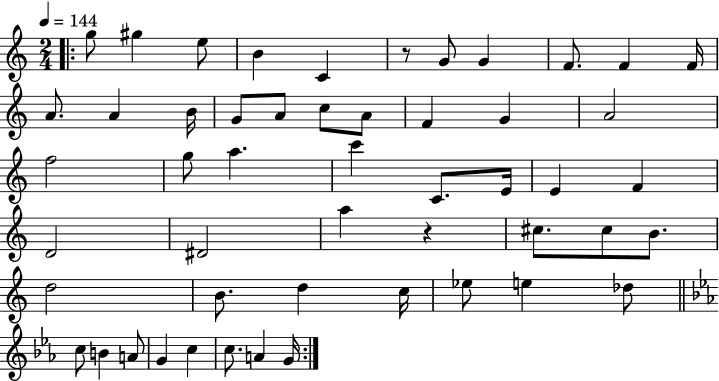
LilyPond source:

{
  \clef treble
  \numericTimeSignature
  \time 2/4
  \key c \major
  \tempo 4 = 144
  \repeat volta 2 { \bar ".|:" g''8 gis''4 e''8 | b'4 c'4 | r8 g'8 g'4 | f'8. f'4 f'16 | \break a'8. a'4 b'16 | g'8 a'8 c''8 a'8 | f'4 g'4 | a'2 | \break f''2 | g''8 a''4. | c'''4 c'8. e'16 | e'4 f'4 | \break d'2 | dis'2 | a''4 r4 | cis''8. cis''8 b'8. | \break d''2 | b'8. d''4 c''16 | ees''8 e''4 des''8 | \bar "||" \break \key c \minor c''8 b'4 a'8 | g'4 c''4 | c''8. a'4 g'16 | }
}